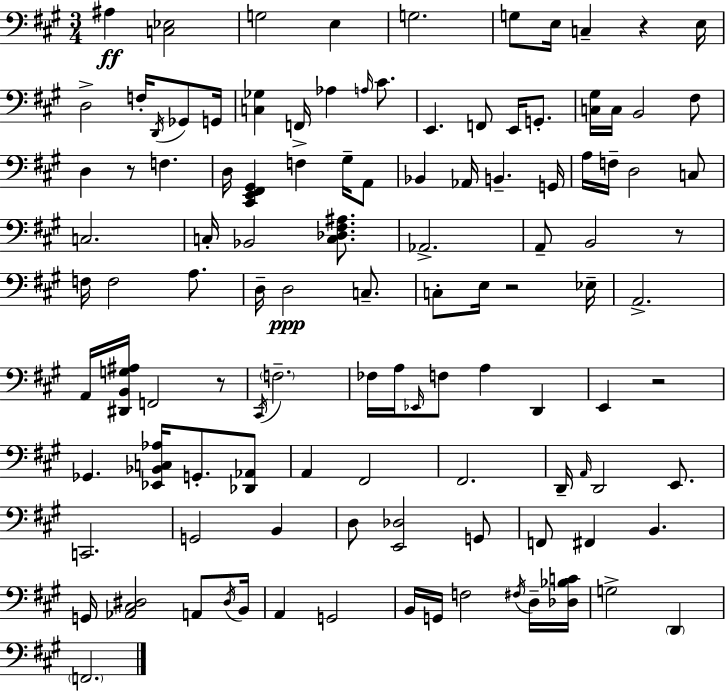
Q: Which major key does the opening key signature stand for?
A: A major